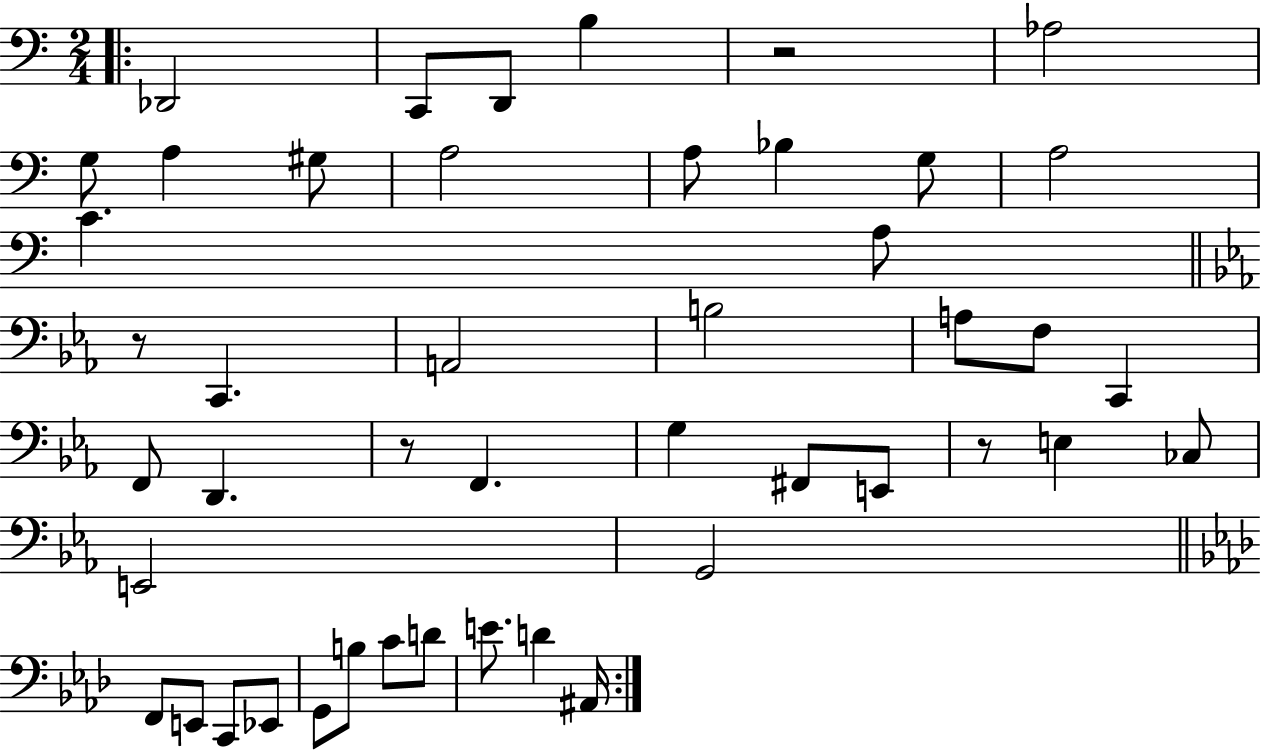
{
  \clef bass
  \numericTimeSignature
  \time 2/4
  \key c \major
  \repeat volta 2 { \bar ".|:" des,2 | c,8 d,8 b4 | r2 | aes2 | \break g8 a4 gis8 | a2 | a8 bes4 g8 | a2 | \break c'4. a8 | \bar "||" \break \key c \minor r8 c,4. | a,2 | b2 | a8 f8 c,4 | \break f,8 d,4. | r8 f,4. | g4 fis,8 e,8 | r8 e4 ces8 | \break e,2 | g,2 | \bar "||" \break \key f \minor f,8 e,8 c,8 ees,8 | g,8 b8 c'8 d'8 | e'8. d'4 ais,16 | }
}